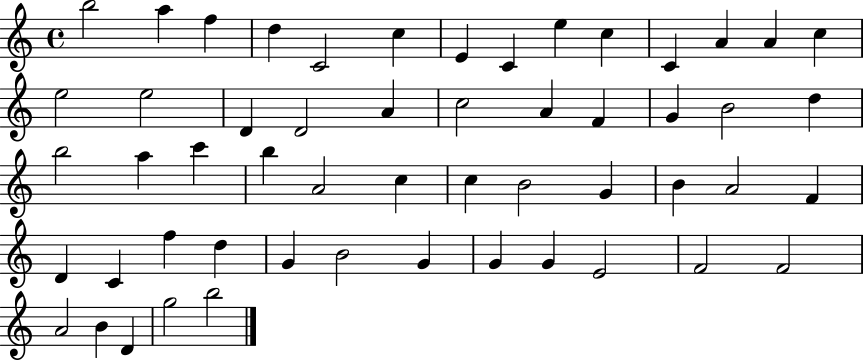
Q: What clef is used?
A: treble